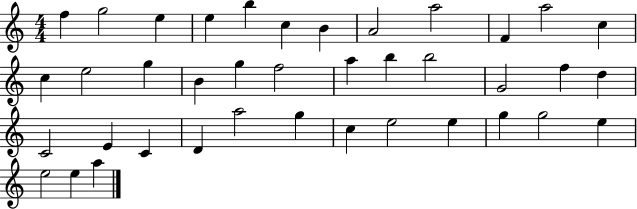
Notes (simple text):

F5/q G5/h E5/q E5/q B5/q C5/q B4/q A4/h A5/h F4/q A5/h C5/q C5/q E5/h G5/q B4/q G5/q F5/h A5/q B5/q B5/h G4/h F5/q D5/q C4/h E4/q C4/q D4/q A5/h G5/q C5/q E5/h E5/q G5/q G5/h E5/q E5/h E5/q A5/q